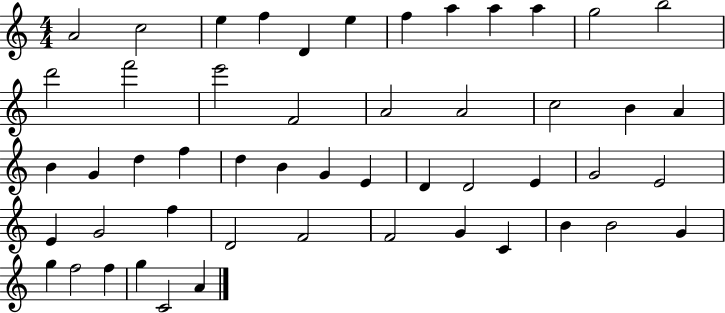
X:1
T:
M:4/4
L:1/8
K:C
A4 c4 | e2 f2 D2 e2 | f2 a2 a2 a2 | g4 b4 |
d'4 f'4 | e'4 F4 | A4 A4 | c4 B2 A2 |
B2 G2 d2 f2 | d2 B2 G2 E2 | D2 D4 E2 | G4 E4 |
E2 G4 f2 | D4 F4 | F4 G2 C2 | B2 B4 G2 |
g2 f4 f2 | g2 C4 A2 |]